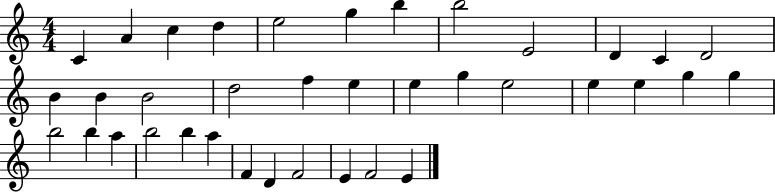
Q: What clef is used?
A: treble